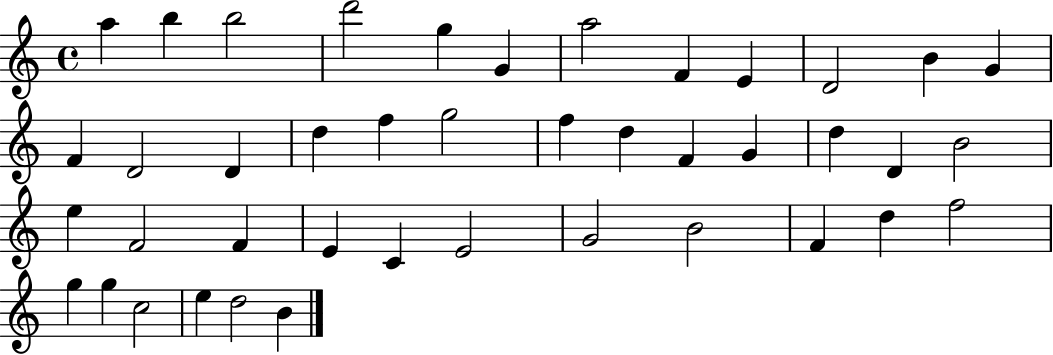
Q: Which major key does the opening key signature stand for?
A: C major